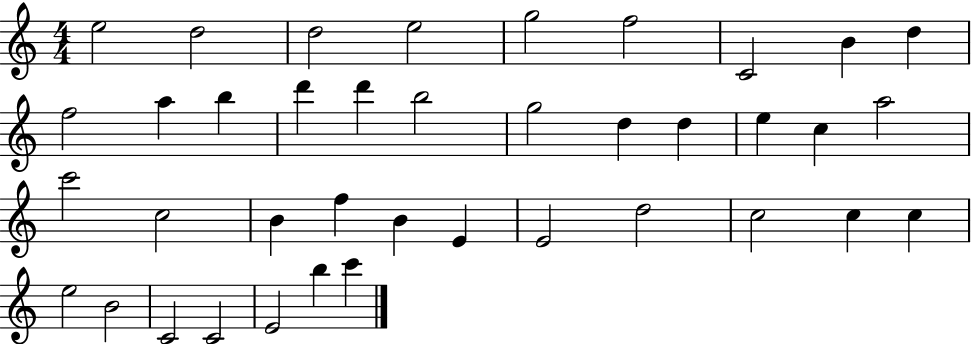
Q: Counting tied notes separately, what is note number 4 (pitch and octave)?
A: E5